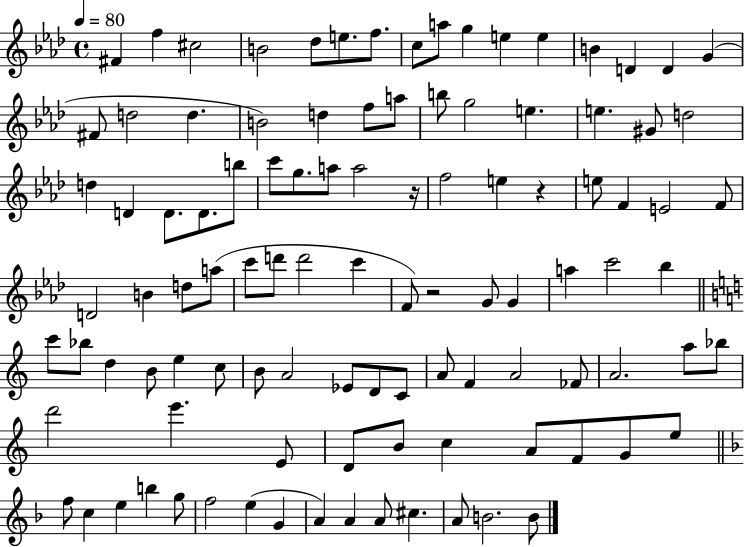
X:1
T:
M:C
L:1/8
Q:1/4=80
K:Ab
^F2 =f2 ^c4 | =B4 d =e3/2 f3/2 | c =a g2 =e2 =e2 | =B2 =D2 =D2 (G2 |
^F =d4 =d3 | =B4) =d2 f =a | =b g4 =e3 | =e3 ^G =d4 |
=d2 =D2 =D3/2 =D3/2 =b | c' g3/2 =a =a4 z/2 | f4 =e2 z2 | =e F2 =E4 F |
=D4 =B2 =d (=a | c' =d' =d'4 c'2 | F) z4 G G2 | =a2 c'4 b2 ||
K:Am
c' _b d2 =B e2 c | B A4 _E D C | A F2 A4 _F | A6 a _b |
d'4 e'3 E | D B c2 A F G e ||
K:F
f c2 e2 =b2 g | f4 (e2 G2 | A2) A2 A ^c3 | A =B6 =B |]